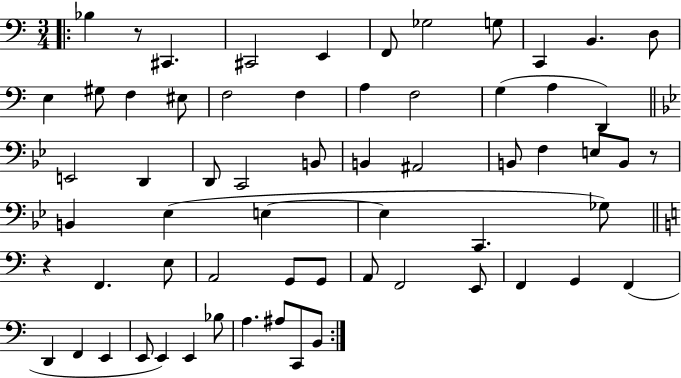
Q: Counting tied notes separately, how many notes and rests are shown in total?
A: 63